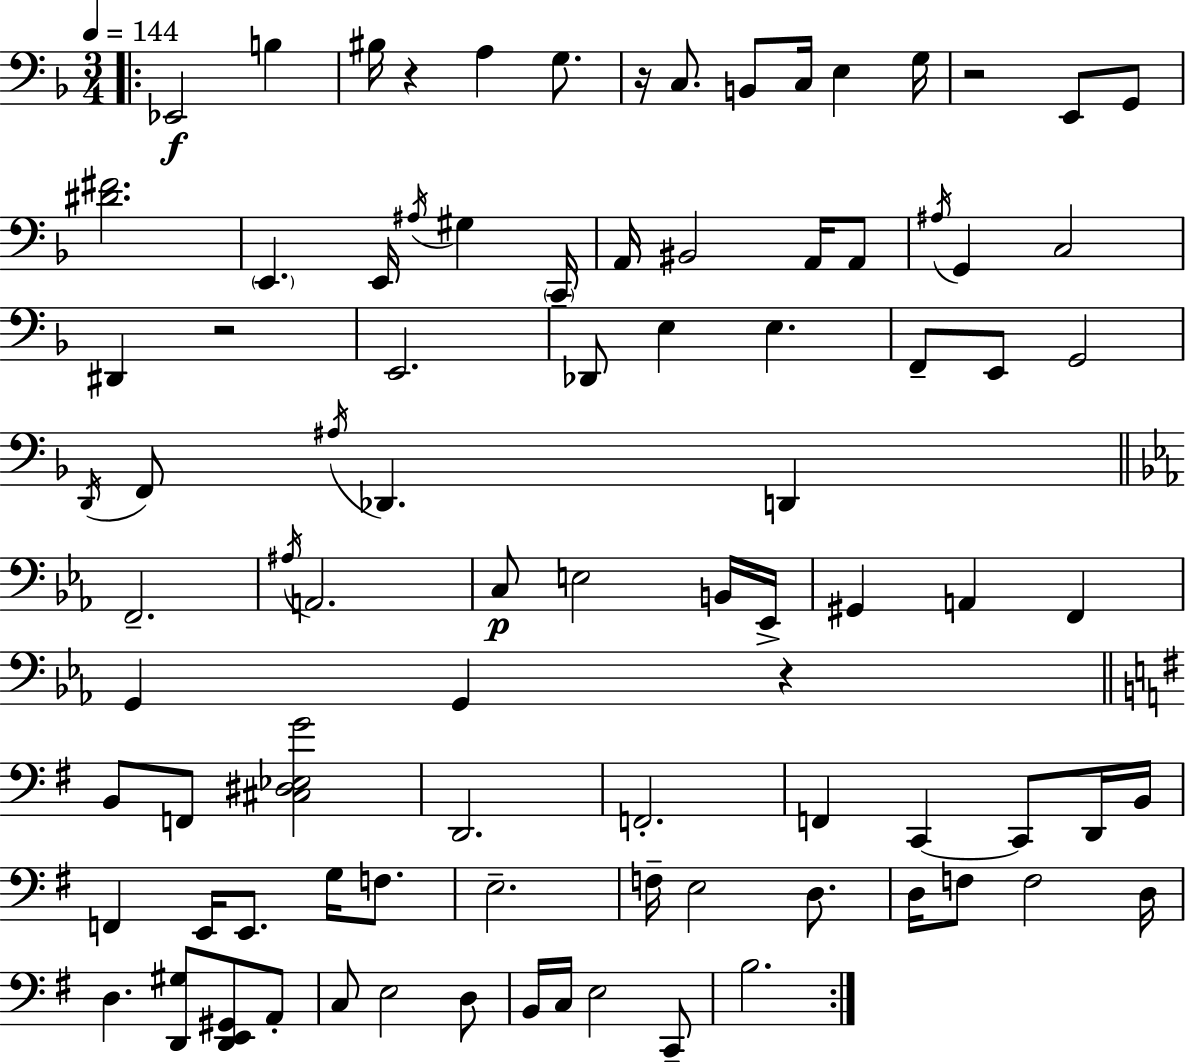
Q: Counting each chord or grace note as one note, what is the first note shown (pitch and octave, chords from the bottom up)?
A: Eb2